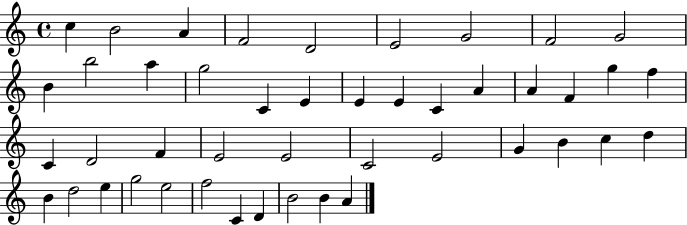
X:1
T:
M:C
L:1/8
K:C
c2 B4 A2 | F4 D4 | E4 G4 | F4 G4 |
B2 b4 a2 | g4 C2 E2 | E2 E2 C2 A2 | A2 F2 g2 f2 |
C2 D4 F2 | E4 E4 | C4 E4 | G2 B2 c2 d2 |
B2 d4 e2 | g4 e4 | f4 C2 D2 | B4 B2 A2 |]